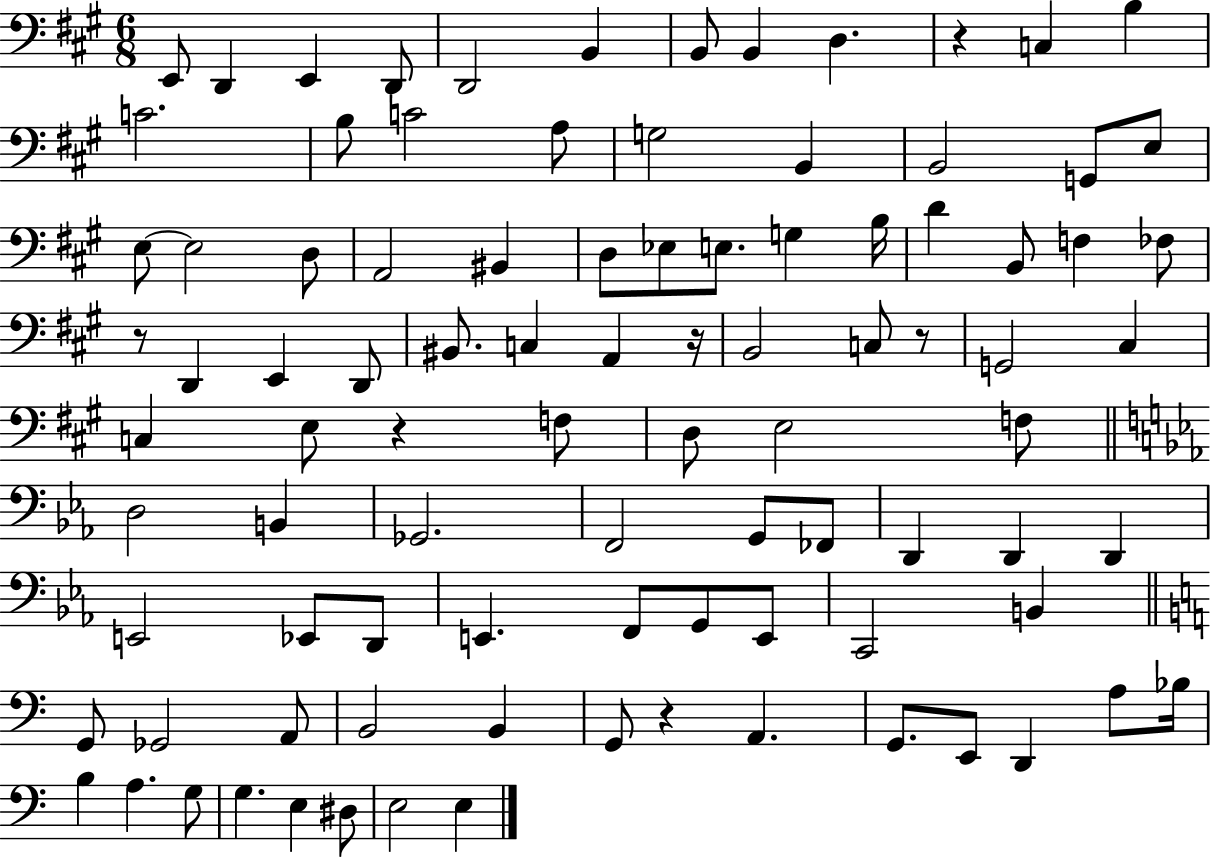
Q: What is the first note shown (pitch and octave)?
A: E2